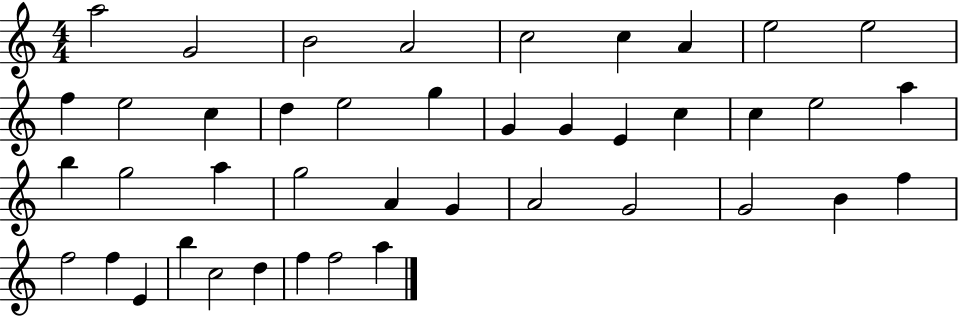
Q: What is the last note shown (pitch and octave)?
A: A5